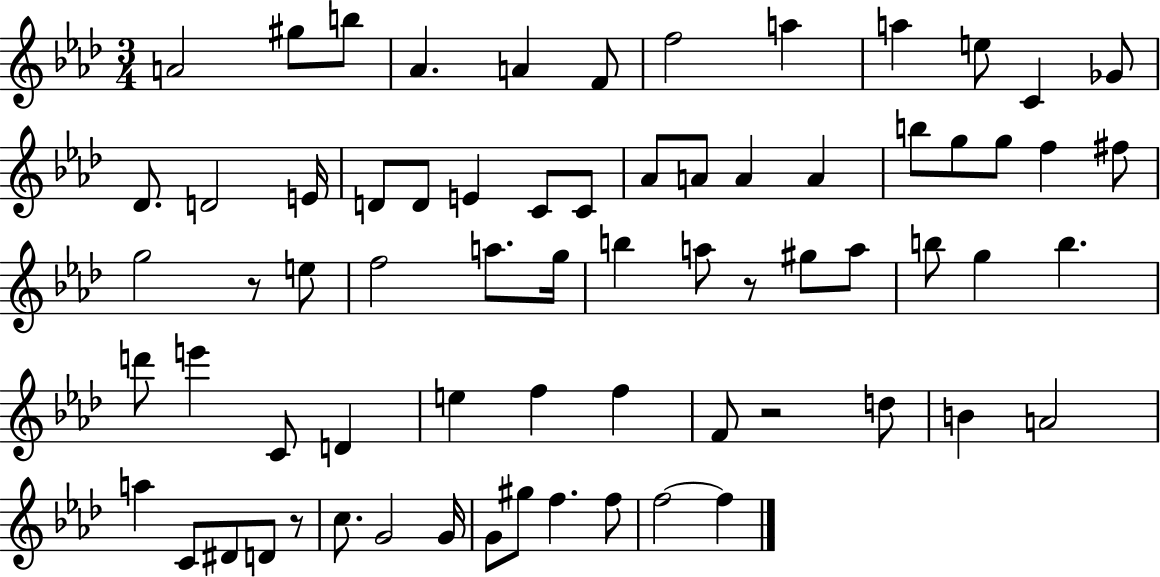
A4/h G#5/e B5/e Ab4/q. A4/q F4/e F5/h A5/q A5/q E5/e C4/q Gb4/e Db4/e. D4/h E4/s D4/e D4/e E4/q C4/e C4/e Ab4/e A4/e A4/q A4/q B5/e G5/e G5/e F5/q F#5/e G5/h R/e E5/e F5/h A5/e. G5/s B5/q A5/e R/e G#5/e A5/e B5/e G5/q B5/q. D6/e E6/q C4/e D4/q E5/q F5/q F5/q F4/e R/h D5/e B4/q A4/h A5/q C4/e D#4/e D4/e R/e C5/e. G4/h G4/s G4/e G#5/e F5/q. F5/e F5/h F5/q